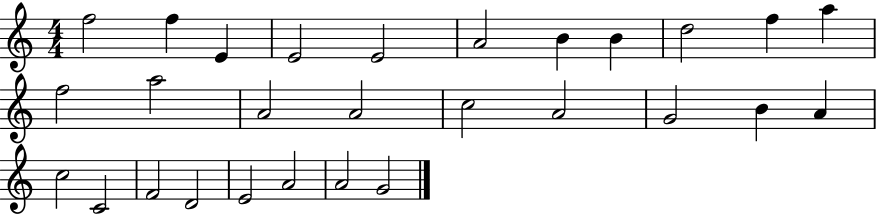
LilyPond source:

{
  \clef treble
  \numericTimeSignature
  \time 4/4
  \key c \major
  f''2 f''4 e'4 | e'2 e'2 | a'2 b'4 b'4 | d''2 f''4 a''4 | \break f''2 a''2 | a'2 a'2 | c''2 a'2 | g'2 b'4 a'4 | \break c''2 c'2 | f'2 d'2 | e'2 a'2 | a'2 g'2 | \break \bar "|."
}